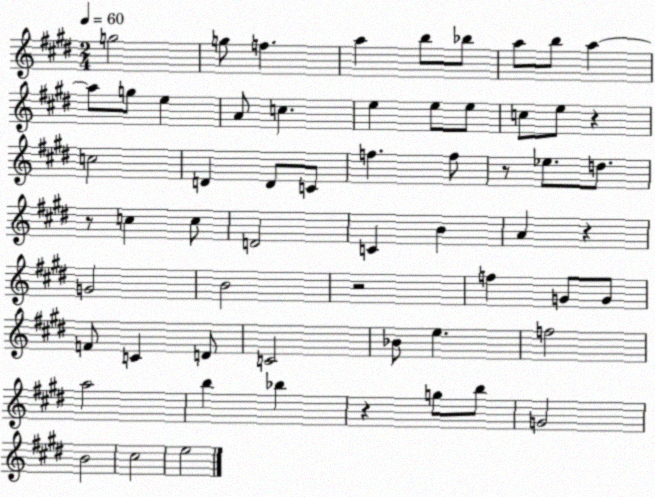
X:1
T:
M:2/4
L:1/8
Q:1/4=60
K:E
=g4 | =g =f3 | a2 b _b | a b a2- |
a =g e2 | A =c3 | e2 e e | =c e z2 |
=c4 | =D2 =D =C | =f3 =f | z _e3/2 =d3/2 |
z =c2 =c | =D4 | =C2 B2 | A2 z2 |
=G4 | B4 | z4 | =f2 =G =G |
=F =C2 =D | =C4 | _B e3 | =f4 |
a4 | b2 _b2 | z2 =g b | =G4 |
B4 | c4 | e4 |]